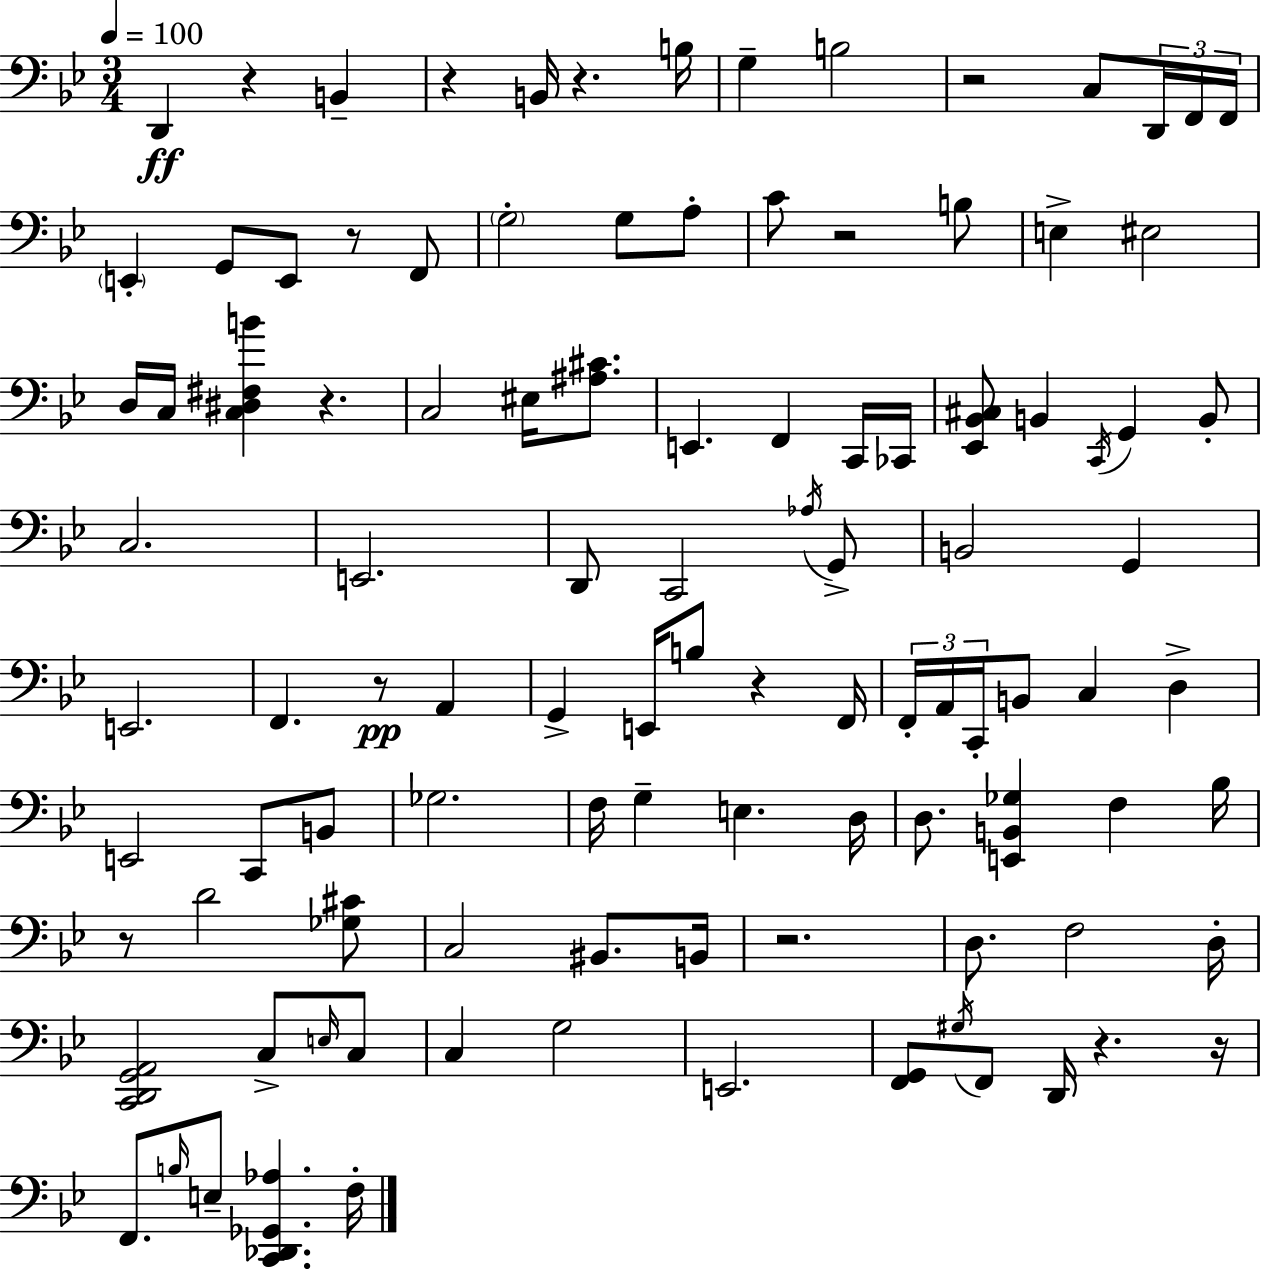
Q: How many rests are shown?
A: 13